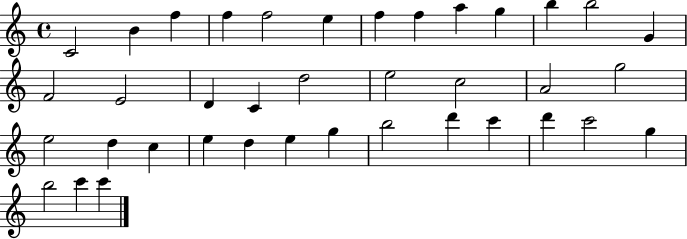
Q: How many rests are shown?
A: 0